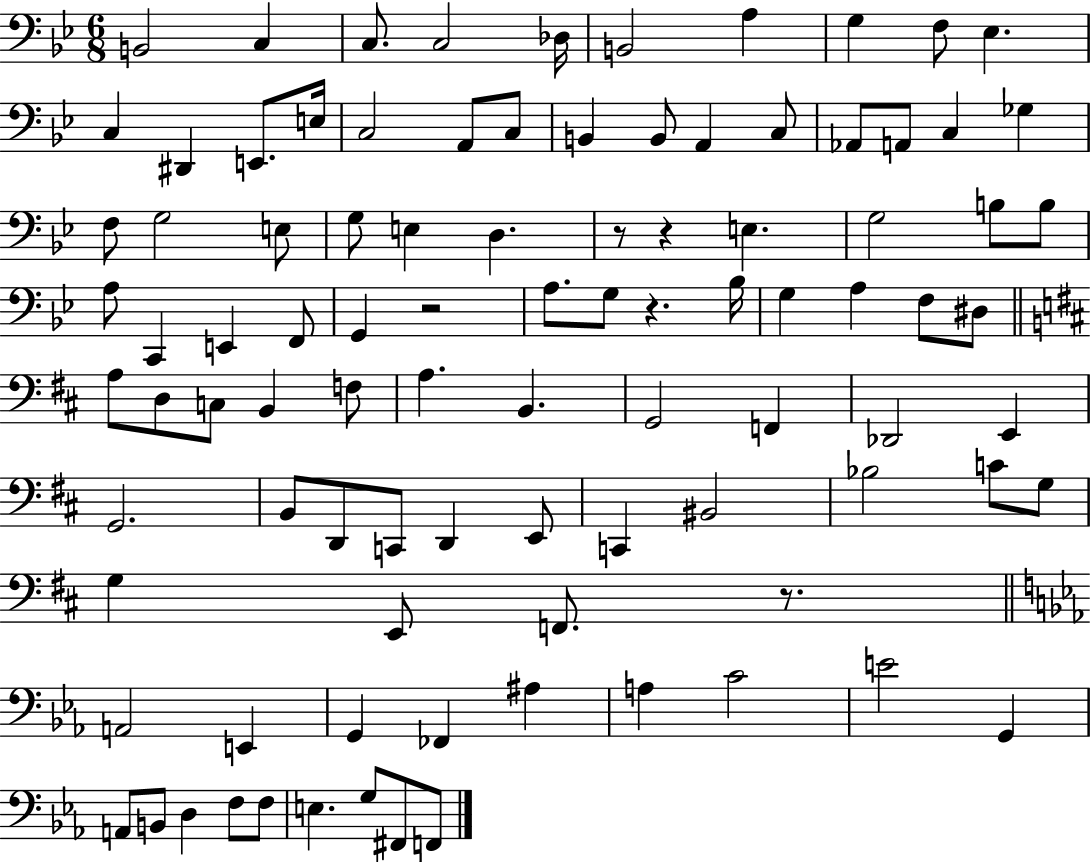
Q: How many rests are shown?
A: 5